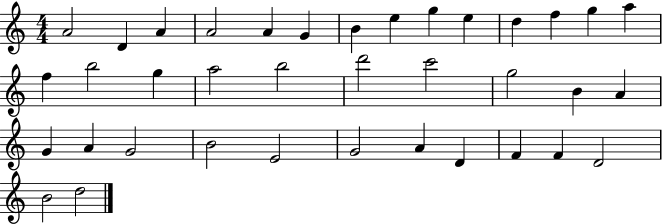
A4/h D4/q A4/q A4/h A4/q G4/q B4/q E5/q G5/q E5/q D5/q F5/q G5/q A5/q F5/q B5/h G5/q A5/h B5/h D6/h C6/h G5/h B4/q A4/q G4/q A4/q G4/h B4/h E4/h G4/h A4/q D4/q F4/q F4/q D4/h B4/h D5/h